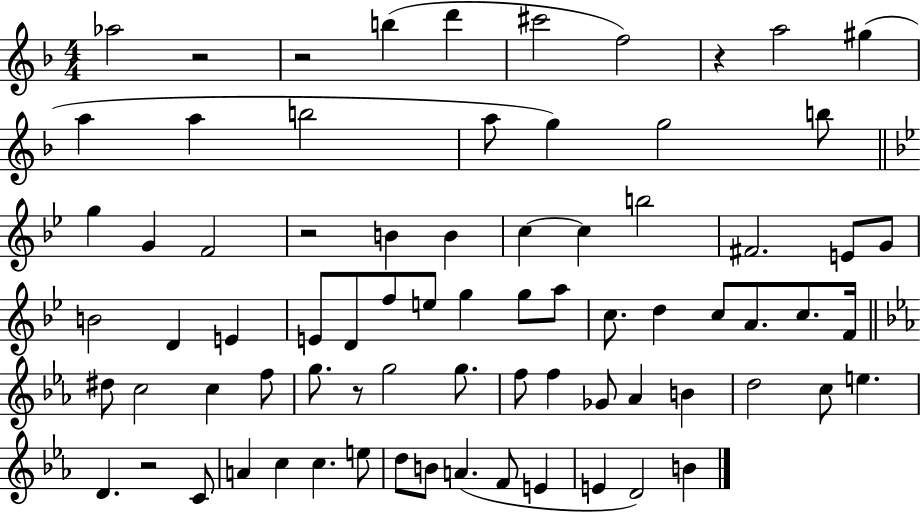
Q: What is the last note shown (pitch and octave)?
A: B4